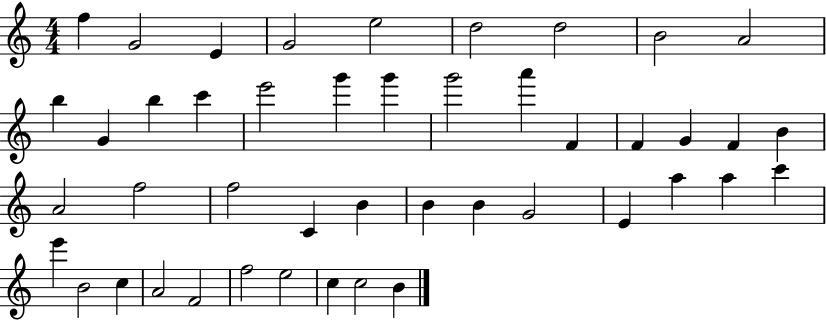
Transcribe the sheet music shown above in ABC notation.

X:1
T:
M:4/4
L:1/8
K:C
f2 G4 E2 | G4 e4 | d4 d4 | B4 A4 |
b2 G2 b2 c'2 | e'4 g'2 g'2 | g'4 a'2 F2 | F2 G2 F2 B2 |
A4 f4 | f4 C2 B2 | B2 B2 G4 | E2 a2 a2 c'2 |
e'2 B4 c2 | A4 F4 | f4 e4 | c2 c4 B2 |]